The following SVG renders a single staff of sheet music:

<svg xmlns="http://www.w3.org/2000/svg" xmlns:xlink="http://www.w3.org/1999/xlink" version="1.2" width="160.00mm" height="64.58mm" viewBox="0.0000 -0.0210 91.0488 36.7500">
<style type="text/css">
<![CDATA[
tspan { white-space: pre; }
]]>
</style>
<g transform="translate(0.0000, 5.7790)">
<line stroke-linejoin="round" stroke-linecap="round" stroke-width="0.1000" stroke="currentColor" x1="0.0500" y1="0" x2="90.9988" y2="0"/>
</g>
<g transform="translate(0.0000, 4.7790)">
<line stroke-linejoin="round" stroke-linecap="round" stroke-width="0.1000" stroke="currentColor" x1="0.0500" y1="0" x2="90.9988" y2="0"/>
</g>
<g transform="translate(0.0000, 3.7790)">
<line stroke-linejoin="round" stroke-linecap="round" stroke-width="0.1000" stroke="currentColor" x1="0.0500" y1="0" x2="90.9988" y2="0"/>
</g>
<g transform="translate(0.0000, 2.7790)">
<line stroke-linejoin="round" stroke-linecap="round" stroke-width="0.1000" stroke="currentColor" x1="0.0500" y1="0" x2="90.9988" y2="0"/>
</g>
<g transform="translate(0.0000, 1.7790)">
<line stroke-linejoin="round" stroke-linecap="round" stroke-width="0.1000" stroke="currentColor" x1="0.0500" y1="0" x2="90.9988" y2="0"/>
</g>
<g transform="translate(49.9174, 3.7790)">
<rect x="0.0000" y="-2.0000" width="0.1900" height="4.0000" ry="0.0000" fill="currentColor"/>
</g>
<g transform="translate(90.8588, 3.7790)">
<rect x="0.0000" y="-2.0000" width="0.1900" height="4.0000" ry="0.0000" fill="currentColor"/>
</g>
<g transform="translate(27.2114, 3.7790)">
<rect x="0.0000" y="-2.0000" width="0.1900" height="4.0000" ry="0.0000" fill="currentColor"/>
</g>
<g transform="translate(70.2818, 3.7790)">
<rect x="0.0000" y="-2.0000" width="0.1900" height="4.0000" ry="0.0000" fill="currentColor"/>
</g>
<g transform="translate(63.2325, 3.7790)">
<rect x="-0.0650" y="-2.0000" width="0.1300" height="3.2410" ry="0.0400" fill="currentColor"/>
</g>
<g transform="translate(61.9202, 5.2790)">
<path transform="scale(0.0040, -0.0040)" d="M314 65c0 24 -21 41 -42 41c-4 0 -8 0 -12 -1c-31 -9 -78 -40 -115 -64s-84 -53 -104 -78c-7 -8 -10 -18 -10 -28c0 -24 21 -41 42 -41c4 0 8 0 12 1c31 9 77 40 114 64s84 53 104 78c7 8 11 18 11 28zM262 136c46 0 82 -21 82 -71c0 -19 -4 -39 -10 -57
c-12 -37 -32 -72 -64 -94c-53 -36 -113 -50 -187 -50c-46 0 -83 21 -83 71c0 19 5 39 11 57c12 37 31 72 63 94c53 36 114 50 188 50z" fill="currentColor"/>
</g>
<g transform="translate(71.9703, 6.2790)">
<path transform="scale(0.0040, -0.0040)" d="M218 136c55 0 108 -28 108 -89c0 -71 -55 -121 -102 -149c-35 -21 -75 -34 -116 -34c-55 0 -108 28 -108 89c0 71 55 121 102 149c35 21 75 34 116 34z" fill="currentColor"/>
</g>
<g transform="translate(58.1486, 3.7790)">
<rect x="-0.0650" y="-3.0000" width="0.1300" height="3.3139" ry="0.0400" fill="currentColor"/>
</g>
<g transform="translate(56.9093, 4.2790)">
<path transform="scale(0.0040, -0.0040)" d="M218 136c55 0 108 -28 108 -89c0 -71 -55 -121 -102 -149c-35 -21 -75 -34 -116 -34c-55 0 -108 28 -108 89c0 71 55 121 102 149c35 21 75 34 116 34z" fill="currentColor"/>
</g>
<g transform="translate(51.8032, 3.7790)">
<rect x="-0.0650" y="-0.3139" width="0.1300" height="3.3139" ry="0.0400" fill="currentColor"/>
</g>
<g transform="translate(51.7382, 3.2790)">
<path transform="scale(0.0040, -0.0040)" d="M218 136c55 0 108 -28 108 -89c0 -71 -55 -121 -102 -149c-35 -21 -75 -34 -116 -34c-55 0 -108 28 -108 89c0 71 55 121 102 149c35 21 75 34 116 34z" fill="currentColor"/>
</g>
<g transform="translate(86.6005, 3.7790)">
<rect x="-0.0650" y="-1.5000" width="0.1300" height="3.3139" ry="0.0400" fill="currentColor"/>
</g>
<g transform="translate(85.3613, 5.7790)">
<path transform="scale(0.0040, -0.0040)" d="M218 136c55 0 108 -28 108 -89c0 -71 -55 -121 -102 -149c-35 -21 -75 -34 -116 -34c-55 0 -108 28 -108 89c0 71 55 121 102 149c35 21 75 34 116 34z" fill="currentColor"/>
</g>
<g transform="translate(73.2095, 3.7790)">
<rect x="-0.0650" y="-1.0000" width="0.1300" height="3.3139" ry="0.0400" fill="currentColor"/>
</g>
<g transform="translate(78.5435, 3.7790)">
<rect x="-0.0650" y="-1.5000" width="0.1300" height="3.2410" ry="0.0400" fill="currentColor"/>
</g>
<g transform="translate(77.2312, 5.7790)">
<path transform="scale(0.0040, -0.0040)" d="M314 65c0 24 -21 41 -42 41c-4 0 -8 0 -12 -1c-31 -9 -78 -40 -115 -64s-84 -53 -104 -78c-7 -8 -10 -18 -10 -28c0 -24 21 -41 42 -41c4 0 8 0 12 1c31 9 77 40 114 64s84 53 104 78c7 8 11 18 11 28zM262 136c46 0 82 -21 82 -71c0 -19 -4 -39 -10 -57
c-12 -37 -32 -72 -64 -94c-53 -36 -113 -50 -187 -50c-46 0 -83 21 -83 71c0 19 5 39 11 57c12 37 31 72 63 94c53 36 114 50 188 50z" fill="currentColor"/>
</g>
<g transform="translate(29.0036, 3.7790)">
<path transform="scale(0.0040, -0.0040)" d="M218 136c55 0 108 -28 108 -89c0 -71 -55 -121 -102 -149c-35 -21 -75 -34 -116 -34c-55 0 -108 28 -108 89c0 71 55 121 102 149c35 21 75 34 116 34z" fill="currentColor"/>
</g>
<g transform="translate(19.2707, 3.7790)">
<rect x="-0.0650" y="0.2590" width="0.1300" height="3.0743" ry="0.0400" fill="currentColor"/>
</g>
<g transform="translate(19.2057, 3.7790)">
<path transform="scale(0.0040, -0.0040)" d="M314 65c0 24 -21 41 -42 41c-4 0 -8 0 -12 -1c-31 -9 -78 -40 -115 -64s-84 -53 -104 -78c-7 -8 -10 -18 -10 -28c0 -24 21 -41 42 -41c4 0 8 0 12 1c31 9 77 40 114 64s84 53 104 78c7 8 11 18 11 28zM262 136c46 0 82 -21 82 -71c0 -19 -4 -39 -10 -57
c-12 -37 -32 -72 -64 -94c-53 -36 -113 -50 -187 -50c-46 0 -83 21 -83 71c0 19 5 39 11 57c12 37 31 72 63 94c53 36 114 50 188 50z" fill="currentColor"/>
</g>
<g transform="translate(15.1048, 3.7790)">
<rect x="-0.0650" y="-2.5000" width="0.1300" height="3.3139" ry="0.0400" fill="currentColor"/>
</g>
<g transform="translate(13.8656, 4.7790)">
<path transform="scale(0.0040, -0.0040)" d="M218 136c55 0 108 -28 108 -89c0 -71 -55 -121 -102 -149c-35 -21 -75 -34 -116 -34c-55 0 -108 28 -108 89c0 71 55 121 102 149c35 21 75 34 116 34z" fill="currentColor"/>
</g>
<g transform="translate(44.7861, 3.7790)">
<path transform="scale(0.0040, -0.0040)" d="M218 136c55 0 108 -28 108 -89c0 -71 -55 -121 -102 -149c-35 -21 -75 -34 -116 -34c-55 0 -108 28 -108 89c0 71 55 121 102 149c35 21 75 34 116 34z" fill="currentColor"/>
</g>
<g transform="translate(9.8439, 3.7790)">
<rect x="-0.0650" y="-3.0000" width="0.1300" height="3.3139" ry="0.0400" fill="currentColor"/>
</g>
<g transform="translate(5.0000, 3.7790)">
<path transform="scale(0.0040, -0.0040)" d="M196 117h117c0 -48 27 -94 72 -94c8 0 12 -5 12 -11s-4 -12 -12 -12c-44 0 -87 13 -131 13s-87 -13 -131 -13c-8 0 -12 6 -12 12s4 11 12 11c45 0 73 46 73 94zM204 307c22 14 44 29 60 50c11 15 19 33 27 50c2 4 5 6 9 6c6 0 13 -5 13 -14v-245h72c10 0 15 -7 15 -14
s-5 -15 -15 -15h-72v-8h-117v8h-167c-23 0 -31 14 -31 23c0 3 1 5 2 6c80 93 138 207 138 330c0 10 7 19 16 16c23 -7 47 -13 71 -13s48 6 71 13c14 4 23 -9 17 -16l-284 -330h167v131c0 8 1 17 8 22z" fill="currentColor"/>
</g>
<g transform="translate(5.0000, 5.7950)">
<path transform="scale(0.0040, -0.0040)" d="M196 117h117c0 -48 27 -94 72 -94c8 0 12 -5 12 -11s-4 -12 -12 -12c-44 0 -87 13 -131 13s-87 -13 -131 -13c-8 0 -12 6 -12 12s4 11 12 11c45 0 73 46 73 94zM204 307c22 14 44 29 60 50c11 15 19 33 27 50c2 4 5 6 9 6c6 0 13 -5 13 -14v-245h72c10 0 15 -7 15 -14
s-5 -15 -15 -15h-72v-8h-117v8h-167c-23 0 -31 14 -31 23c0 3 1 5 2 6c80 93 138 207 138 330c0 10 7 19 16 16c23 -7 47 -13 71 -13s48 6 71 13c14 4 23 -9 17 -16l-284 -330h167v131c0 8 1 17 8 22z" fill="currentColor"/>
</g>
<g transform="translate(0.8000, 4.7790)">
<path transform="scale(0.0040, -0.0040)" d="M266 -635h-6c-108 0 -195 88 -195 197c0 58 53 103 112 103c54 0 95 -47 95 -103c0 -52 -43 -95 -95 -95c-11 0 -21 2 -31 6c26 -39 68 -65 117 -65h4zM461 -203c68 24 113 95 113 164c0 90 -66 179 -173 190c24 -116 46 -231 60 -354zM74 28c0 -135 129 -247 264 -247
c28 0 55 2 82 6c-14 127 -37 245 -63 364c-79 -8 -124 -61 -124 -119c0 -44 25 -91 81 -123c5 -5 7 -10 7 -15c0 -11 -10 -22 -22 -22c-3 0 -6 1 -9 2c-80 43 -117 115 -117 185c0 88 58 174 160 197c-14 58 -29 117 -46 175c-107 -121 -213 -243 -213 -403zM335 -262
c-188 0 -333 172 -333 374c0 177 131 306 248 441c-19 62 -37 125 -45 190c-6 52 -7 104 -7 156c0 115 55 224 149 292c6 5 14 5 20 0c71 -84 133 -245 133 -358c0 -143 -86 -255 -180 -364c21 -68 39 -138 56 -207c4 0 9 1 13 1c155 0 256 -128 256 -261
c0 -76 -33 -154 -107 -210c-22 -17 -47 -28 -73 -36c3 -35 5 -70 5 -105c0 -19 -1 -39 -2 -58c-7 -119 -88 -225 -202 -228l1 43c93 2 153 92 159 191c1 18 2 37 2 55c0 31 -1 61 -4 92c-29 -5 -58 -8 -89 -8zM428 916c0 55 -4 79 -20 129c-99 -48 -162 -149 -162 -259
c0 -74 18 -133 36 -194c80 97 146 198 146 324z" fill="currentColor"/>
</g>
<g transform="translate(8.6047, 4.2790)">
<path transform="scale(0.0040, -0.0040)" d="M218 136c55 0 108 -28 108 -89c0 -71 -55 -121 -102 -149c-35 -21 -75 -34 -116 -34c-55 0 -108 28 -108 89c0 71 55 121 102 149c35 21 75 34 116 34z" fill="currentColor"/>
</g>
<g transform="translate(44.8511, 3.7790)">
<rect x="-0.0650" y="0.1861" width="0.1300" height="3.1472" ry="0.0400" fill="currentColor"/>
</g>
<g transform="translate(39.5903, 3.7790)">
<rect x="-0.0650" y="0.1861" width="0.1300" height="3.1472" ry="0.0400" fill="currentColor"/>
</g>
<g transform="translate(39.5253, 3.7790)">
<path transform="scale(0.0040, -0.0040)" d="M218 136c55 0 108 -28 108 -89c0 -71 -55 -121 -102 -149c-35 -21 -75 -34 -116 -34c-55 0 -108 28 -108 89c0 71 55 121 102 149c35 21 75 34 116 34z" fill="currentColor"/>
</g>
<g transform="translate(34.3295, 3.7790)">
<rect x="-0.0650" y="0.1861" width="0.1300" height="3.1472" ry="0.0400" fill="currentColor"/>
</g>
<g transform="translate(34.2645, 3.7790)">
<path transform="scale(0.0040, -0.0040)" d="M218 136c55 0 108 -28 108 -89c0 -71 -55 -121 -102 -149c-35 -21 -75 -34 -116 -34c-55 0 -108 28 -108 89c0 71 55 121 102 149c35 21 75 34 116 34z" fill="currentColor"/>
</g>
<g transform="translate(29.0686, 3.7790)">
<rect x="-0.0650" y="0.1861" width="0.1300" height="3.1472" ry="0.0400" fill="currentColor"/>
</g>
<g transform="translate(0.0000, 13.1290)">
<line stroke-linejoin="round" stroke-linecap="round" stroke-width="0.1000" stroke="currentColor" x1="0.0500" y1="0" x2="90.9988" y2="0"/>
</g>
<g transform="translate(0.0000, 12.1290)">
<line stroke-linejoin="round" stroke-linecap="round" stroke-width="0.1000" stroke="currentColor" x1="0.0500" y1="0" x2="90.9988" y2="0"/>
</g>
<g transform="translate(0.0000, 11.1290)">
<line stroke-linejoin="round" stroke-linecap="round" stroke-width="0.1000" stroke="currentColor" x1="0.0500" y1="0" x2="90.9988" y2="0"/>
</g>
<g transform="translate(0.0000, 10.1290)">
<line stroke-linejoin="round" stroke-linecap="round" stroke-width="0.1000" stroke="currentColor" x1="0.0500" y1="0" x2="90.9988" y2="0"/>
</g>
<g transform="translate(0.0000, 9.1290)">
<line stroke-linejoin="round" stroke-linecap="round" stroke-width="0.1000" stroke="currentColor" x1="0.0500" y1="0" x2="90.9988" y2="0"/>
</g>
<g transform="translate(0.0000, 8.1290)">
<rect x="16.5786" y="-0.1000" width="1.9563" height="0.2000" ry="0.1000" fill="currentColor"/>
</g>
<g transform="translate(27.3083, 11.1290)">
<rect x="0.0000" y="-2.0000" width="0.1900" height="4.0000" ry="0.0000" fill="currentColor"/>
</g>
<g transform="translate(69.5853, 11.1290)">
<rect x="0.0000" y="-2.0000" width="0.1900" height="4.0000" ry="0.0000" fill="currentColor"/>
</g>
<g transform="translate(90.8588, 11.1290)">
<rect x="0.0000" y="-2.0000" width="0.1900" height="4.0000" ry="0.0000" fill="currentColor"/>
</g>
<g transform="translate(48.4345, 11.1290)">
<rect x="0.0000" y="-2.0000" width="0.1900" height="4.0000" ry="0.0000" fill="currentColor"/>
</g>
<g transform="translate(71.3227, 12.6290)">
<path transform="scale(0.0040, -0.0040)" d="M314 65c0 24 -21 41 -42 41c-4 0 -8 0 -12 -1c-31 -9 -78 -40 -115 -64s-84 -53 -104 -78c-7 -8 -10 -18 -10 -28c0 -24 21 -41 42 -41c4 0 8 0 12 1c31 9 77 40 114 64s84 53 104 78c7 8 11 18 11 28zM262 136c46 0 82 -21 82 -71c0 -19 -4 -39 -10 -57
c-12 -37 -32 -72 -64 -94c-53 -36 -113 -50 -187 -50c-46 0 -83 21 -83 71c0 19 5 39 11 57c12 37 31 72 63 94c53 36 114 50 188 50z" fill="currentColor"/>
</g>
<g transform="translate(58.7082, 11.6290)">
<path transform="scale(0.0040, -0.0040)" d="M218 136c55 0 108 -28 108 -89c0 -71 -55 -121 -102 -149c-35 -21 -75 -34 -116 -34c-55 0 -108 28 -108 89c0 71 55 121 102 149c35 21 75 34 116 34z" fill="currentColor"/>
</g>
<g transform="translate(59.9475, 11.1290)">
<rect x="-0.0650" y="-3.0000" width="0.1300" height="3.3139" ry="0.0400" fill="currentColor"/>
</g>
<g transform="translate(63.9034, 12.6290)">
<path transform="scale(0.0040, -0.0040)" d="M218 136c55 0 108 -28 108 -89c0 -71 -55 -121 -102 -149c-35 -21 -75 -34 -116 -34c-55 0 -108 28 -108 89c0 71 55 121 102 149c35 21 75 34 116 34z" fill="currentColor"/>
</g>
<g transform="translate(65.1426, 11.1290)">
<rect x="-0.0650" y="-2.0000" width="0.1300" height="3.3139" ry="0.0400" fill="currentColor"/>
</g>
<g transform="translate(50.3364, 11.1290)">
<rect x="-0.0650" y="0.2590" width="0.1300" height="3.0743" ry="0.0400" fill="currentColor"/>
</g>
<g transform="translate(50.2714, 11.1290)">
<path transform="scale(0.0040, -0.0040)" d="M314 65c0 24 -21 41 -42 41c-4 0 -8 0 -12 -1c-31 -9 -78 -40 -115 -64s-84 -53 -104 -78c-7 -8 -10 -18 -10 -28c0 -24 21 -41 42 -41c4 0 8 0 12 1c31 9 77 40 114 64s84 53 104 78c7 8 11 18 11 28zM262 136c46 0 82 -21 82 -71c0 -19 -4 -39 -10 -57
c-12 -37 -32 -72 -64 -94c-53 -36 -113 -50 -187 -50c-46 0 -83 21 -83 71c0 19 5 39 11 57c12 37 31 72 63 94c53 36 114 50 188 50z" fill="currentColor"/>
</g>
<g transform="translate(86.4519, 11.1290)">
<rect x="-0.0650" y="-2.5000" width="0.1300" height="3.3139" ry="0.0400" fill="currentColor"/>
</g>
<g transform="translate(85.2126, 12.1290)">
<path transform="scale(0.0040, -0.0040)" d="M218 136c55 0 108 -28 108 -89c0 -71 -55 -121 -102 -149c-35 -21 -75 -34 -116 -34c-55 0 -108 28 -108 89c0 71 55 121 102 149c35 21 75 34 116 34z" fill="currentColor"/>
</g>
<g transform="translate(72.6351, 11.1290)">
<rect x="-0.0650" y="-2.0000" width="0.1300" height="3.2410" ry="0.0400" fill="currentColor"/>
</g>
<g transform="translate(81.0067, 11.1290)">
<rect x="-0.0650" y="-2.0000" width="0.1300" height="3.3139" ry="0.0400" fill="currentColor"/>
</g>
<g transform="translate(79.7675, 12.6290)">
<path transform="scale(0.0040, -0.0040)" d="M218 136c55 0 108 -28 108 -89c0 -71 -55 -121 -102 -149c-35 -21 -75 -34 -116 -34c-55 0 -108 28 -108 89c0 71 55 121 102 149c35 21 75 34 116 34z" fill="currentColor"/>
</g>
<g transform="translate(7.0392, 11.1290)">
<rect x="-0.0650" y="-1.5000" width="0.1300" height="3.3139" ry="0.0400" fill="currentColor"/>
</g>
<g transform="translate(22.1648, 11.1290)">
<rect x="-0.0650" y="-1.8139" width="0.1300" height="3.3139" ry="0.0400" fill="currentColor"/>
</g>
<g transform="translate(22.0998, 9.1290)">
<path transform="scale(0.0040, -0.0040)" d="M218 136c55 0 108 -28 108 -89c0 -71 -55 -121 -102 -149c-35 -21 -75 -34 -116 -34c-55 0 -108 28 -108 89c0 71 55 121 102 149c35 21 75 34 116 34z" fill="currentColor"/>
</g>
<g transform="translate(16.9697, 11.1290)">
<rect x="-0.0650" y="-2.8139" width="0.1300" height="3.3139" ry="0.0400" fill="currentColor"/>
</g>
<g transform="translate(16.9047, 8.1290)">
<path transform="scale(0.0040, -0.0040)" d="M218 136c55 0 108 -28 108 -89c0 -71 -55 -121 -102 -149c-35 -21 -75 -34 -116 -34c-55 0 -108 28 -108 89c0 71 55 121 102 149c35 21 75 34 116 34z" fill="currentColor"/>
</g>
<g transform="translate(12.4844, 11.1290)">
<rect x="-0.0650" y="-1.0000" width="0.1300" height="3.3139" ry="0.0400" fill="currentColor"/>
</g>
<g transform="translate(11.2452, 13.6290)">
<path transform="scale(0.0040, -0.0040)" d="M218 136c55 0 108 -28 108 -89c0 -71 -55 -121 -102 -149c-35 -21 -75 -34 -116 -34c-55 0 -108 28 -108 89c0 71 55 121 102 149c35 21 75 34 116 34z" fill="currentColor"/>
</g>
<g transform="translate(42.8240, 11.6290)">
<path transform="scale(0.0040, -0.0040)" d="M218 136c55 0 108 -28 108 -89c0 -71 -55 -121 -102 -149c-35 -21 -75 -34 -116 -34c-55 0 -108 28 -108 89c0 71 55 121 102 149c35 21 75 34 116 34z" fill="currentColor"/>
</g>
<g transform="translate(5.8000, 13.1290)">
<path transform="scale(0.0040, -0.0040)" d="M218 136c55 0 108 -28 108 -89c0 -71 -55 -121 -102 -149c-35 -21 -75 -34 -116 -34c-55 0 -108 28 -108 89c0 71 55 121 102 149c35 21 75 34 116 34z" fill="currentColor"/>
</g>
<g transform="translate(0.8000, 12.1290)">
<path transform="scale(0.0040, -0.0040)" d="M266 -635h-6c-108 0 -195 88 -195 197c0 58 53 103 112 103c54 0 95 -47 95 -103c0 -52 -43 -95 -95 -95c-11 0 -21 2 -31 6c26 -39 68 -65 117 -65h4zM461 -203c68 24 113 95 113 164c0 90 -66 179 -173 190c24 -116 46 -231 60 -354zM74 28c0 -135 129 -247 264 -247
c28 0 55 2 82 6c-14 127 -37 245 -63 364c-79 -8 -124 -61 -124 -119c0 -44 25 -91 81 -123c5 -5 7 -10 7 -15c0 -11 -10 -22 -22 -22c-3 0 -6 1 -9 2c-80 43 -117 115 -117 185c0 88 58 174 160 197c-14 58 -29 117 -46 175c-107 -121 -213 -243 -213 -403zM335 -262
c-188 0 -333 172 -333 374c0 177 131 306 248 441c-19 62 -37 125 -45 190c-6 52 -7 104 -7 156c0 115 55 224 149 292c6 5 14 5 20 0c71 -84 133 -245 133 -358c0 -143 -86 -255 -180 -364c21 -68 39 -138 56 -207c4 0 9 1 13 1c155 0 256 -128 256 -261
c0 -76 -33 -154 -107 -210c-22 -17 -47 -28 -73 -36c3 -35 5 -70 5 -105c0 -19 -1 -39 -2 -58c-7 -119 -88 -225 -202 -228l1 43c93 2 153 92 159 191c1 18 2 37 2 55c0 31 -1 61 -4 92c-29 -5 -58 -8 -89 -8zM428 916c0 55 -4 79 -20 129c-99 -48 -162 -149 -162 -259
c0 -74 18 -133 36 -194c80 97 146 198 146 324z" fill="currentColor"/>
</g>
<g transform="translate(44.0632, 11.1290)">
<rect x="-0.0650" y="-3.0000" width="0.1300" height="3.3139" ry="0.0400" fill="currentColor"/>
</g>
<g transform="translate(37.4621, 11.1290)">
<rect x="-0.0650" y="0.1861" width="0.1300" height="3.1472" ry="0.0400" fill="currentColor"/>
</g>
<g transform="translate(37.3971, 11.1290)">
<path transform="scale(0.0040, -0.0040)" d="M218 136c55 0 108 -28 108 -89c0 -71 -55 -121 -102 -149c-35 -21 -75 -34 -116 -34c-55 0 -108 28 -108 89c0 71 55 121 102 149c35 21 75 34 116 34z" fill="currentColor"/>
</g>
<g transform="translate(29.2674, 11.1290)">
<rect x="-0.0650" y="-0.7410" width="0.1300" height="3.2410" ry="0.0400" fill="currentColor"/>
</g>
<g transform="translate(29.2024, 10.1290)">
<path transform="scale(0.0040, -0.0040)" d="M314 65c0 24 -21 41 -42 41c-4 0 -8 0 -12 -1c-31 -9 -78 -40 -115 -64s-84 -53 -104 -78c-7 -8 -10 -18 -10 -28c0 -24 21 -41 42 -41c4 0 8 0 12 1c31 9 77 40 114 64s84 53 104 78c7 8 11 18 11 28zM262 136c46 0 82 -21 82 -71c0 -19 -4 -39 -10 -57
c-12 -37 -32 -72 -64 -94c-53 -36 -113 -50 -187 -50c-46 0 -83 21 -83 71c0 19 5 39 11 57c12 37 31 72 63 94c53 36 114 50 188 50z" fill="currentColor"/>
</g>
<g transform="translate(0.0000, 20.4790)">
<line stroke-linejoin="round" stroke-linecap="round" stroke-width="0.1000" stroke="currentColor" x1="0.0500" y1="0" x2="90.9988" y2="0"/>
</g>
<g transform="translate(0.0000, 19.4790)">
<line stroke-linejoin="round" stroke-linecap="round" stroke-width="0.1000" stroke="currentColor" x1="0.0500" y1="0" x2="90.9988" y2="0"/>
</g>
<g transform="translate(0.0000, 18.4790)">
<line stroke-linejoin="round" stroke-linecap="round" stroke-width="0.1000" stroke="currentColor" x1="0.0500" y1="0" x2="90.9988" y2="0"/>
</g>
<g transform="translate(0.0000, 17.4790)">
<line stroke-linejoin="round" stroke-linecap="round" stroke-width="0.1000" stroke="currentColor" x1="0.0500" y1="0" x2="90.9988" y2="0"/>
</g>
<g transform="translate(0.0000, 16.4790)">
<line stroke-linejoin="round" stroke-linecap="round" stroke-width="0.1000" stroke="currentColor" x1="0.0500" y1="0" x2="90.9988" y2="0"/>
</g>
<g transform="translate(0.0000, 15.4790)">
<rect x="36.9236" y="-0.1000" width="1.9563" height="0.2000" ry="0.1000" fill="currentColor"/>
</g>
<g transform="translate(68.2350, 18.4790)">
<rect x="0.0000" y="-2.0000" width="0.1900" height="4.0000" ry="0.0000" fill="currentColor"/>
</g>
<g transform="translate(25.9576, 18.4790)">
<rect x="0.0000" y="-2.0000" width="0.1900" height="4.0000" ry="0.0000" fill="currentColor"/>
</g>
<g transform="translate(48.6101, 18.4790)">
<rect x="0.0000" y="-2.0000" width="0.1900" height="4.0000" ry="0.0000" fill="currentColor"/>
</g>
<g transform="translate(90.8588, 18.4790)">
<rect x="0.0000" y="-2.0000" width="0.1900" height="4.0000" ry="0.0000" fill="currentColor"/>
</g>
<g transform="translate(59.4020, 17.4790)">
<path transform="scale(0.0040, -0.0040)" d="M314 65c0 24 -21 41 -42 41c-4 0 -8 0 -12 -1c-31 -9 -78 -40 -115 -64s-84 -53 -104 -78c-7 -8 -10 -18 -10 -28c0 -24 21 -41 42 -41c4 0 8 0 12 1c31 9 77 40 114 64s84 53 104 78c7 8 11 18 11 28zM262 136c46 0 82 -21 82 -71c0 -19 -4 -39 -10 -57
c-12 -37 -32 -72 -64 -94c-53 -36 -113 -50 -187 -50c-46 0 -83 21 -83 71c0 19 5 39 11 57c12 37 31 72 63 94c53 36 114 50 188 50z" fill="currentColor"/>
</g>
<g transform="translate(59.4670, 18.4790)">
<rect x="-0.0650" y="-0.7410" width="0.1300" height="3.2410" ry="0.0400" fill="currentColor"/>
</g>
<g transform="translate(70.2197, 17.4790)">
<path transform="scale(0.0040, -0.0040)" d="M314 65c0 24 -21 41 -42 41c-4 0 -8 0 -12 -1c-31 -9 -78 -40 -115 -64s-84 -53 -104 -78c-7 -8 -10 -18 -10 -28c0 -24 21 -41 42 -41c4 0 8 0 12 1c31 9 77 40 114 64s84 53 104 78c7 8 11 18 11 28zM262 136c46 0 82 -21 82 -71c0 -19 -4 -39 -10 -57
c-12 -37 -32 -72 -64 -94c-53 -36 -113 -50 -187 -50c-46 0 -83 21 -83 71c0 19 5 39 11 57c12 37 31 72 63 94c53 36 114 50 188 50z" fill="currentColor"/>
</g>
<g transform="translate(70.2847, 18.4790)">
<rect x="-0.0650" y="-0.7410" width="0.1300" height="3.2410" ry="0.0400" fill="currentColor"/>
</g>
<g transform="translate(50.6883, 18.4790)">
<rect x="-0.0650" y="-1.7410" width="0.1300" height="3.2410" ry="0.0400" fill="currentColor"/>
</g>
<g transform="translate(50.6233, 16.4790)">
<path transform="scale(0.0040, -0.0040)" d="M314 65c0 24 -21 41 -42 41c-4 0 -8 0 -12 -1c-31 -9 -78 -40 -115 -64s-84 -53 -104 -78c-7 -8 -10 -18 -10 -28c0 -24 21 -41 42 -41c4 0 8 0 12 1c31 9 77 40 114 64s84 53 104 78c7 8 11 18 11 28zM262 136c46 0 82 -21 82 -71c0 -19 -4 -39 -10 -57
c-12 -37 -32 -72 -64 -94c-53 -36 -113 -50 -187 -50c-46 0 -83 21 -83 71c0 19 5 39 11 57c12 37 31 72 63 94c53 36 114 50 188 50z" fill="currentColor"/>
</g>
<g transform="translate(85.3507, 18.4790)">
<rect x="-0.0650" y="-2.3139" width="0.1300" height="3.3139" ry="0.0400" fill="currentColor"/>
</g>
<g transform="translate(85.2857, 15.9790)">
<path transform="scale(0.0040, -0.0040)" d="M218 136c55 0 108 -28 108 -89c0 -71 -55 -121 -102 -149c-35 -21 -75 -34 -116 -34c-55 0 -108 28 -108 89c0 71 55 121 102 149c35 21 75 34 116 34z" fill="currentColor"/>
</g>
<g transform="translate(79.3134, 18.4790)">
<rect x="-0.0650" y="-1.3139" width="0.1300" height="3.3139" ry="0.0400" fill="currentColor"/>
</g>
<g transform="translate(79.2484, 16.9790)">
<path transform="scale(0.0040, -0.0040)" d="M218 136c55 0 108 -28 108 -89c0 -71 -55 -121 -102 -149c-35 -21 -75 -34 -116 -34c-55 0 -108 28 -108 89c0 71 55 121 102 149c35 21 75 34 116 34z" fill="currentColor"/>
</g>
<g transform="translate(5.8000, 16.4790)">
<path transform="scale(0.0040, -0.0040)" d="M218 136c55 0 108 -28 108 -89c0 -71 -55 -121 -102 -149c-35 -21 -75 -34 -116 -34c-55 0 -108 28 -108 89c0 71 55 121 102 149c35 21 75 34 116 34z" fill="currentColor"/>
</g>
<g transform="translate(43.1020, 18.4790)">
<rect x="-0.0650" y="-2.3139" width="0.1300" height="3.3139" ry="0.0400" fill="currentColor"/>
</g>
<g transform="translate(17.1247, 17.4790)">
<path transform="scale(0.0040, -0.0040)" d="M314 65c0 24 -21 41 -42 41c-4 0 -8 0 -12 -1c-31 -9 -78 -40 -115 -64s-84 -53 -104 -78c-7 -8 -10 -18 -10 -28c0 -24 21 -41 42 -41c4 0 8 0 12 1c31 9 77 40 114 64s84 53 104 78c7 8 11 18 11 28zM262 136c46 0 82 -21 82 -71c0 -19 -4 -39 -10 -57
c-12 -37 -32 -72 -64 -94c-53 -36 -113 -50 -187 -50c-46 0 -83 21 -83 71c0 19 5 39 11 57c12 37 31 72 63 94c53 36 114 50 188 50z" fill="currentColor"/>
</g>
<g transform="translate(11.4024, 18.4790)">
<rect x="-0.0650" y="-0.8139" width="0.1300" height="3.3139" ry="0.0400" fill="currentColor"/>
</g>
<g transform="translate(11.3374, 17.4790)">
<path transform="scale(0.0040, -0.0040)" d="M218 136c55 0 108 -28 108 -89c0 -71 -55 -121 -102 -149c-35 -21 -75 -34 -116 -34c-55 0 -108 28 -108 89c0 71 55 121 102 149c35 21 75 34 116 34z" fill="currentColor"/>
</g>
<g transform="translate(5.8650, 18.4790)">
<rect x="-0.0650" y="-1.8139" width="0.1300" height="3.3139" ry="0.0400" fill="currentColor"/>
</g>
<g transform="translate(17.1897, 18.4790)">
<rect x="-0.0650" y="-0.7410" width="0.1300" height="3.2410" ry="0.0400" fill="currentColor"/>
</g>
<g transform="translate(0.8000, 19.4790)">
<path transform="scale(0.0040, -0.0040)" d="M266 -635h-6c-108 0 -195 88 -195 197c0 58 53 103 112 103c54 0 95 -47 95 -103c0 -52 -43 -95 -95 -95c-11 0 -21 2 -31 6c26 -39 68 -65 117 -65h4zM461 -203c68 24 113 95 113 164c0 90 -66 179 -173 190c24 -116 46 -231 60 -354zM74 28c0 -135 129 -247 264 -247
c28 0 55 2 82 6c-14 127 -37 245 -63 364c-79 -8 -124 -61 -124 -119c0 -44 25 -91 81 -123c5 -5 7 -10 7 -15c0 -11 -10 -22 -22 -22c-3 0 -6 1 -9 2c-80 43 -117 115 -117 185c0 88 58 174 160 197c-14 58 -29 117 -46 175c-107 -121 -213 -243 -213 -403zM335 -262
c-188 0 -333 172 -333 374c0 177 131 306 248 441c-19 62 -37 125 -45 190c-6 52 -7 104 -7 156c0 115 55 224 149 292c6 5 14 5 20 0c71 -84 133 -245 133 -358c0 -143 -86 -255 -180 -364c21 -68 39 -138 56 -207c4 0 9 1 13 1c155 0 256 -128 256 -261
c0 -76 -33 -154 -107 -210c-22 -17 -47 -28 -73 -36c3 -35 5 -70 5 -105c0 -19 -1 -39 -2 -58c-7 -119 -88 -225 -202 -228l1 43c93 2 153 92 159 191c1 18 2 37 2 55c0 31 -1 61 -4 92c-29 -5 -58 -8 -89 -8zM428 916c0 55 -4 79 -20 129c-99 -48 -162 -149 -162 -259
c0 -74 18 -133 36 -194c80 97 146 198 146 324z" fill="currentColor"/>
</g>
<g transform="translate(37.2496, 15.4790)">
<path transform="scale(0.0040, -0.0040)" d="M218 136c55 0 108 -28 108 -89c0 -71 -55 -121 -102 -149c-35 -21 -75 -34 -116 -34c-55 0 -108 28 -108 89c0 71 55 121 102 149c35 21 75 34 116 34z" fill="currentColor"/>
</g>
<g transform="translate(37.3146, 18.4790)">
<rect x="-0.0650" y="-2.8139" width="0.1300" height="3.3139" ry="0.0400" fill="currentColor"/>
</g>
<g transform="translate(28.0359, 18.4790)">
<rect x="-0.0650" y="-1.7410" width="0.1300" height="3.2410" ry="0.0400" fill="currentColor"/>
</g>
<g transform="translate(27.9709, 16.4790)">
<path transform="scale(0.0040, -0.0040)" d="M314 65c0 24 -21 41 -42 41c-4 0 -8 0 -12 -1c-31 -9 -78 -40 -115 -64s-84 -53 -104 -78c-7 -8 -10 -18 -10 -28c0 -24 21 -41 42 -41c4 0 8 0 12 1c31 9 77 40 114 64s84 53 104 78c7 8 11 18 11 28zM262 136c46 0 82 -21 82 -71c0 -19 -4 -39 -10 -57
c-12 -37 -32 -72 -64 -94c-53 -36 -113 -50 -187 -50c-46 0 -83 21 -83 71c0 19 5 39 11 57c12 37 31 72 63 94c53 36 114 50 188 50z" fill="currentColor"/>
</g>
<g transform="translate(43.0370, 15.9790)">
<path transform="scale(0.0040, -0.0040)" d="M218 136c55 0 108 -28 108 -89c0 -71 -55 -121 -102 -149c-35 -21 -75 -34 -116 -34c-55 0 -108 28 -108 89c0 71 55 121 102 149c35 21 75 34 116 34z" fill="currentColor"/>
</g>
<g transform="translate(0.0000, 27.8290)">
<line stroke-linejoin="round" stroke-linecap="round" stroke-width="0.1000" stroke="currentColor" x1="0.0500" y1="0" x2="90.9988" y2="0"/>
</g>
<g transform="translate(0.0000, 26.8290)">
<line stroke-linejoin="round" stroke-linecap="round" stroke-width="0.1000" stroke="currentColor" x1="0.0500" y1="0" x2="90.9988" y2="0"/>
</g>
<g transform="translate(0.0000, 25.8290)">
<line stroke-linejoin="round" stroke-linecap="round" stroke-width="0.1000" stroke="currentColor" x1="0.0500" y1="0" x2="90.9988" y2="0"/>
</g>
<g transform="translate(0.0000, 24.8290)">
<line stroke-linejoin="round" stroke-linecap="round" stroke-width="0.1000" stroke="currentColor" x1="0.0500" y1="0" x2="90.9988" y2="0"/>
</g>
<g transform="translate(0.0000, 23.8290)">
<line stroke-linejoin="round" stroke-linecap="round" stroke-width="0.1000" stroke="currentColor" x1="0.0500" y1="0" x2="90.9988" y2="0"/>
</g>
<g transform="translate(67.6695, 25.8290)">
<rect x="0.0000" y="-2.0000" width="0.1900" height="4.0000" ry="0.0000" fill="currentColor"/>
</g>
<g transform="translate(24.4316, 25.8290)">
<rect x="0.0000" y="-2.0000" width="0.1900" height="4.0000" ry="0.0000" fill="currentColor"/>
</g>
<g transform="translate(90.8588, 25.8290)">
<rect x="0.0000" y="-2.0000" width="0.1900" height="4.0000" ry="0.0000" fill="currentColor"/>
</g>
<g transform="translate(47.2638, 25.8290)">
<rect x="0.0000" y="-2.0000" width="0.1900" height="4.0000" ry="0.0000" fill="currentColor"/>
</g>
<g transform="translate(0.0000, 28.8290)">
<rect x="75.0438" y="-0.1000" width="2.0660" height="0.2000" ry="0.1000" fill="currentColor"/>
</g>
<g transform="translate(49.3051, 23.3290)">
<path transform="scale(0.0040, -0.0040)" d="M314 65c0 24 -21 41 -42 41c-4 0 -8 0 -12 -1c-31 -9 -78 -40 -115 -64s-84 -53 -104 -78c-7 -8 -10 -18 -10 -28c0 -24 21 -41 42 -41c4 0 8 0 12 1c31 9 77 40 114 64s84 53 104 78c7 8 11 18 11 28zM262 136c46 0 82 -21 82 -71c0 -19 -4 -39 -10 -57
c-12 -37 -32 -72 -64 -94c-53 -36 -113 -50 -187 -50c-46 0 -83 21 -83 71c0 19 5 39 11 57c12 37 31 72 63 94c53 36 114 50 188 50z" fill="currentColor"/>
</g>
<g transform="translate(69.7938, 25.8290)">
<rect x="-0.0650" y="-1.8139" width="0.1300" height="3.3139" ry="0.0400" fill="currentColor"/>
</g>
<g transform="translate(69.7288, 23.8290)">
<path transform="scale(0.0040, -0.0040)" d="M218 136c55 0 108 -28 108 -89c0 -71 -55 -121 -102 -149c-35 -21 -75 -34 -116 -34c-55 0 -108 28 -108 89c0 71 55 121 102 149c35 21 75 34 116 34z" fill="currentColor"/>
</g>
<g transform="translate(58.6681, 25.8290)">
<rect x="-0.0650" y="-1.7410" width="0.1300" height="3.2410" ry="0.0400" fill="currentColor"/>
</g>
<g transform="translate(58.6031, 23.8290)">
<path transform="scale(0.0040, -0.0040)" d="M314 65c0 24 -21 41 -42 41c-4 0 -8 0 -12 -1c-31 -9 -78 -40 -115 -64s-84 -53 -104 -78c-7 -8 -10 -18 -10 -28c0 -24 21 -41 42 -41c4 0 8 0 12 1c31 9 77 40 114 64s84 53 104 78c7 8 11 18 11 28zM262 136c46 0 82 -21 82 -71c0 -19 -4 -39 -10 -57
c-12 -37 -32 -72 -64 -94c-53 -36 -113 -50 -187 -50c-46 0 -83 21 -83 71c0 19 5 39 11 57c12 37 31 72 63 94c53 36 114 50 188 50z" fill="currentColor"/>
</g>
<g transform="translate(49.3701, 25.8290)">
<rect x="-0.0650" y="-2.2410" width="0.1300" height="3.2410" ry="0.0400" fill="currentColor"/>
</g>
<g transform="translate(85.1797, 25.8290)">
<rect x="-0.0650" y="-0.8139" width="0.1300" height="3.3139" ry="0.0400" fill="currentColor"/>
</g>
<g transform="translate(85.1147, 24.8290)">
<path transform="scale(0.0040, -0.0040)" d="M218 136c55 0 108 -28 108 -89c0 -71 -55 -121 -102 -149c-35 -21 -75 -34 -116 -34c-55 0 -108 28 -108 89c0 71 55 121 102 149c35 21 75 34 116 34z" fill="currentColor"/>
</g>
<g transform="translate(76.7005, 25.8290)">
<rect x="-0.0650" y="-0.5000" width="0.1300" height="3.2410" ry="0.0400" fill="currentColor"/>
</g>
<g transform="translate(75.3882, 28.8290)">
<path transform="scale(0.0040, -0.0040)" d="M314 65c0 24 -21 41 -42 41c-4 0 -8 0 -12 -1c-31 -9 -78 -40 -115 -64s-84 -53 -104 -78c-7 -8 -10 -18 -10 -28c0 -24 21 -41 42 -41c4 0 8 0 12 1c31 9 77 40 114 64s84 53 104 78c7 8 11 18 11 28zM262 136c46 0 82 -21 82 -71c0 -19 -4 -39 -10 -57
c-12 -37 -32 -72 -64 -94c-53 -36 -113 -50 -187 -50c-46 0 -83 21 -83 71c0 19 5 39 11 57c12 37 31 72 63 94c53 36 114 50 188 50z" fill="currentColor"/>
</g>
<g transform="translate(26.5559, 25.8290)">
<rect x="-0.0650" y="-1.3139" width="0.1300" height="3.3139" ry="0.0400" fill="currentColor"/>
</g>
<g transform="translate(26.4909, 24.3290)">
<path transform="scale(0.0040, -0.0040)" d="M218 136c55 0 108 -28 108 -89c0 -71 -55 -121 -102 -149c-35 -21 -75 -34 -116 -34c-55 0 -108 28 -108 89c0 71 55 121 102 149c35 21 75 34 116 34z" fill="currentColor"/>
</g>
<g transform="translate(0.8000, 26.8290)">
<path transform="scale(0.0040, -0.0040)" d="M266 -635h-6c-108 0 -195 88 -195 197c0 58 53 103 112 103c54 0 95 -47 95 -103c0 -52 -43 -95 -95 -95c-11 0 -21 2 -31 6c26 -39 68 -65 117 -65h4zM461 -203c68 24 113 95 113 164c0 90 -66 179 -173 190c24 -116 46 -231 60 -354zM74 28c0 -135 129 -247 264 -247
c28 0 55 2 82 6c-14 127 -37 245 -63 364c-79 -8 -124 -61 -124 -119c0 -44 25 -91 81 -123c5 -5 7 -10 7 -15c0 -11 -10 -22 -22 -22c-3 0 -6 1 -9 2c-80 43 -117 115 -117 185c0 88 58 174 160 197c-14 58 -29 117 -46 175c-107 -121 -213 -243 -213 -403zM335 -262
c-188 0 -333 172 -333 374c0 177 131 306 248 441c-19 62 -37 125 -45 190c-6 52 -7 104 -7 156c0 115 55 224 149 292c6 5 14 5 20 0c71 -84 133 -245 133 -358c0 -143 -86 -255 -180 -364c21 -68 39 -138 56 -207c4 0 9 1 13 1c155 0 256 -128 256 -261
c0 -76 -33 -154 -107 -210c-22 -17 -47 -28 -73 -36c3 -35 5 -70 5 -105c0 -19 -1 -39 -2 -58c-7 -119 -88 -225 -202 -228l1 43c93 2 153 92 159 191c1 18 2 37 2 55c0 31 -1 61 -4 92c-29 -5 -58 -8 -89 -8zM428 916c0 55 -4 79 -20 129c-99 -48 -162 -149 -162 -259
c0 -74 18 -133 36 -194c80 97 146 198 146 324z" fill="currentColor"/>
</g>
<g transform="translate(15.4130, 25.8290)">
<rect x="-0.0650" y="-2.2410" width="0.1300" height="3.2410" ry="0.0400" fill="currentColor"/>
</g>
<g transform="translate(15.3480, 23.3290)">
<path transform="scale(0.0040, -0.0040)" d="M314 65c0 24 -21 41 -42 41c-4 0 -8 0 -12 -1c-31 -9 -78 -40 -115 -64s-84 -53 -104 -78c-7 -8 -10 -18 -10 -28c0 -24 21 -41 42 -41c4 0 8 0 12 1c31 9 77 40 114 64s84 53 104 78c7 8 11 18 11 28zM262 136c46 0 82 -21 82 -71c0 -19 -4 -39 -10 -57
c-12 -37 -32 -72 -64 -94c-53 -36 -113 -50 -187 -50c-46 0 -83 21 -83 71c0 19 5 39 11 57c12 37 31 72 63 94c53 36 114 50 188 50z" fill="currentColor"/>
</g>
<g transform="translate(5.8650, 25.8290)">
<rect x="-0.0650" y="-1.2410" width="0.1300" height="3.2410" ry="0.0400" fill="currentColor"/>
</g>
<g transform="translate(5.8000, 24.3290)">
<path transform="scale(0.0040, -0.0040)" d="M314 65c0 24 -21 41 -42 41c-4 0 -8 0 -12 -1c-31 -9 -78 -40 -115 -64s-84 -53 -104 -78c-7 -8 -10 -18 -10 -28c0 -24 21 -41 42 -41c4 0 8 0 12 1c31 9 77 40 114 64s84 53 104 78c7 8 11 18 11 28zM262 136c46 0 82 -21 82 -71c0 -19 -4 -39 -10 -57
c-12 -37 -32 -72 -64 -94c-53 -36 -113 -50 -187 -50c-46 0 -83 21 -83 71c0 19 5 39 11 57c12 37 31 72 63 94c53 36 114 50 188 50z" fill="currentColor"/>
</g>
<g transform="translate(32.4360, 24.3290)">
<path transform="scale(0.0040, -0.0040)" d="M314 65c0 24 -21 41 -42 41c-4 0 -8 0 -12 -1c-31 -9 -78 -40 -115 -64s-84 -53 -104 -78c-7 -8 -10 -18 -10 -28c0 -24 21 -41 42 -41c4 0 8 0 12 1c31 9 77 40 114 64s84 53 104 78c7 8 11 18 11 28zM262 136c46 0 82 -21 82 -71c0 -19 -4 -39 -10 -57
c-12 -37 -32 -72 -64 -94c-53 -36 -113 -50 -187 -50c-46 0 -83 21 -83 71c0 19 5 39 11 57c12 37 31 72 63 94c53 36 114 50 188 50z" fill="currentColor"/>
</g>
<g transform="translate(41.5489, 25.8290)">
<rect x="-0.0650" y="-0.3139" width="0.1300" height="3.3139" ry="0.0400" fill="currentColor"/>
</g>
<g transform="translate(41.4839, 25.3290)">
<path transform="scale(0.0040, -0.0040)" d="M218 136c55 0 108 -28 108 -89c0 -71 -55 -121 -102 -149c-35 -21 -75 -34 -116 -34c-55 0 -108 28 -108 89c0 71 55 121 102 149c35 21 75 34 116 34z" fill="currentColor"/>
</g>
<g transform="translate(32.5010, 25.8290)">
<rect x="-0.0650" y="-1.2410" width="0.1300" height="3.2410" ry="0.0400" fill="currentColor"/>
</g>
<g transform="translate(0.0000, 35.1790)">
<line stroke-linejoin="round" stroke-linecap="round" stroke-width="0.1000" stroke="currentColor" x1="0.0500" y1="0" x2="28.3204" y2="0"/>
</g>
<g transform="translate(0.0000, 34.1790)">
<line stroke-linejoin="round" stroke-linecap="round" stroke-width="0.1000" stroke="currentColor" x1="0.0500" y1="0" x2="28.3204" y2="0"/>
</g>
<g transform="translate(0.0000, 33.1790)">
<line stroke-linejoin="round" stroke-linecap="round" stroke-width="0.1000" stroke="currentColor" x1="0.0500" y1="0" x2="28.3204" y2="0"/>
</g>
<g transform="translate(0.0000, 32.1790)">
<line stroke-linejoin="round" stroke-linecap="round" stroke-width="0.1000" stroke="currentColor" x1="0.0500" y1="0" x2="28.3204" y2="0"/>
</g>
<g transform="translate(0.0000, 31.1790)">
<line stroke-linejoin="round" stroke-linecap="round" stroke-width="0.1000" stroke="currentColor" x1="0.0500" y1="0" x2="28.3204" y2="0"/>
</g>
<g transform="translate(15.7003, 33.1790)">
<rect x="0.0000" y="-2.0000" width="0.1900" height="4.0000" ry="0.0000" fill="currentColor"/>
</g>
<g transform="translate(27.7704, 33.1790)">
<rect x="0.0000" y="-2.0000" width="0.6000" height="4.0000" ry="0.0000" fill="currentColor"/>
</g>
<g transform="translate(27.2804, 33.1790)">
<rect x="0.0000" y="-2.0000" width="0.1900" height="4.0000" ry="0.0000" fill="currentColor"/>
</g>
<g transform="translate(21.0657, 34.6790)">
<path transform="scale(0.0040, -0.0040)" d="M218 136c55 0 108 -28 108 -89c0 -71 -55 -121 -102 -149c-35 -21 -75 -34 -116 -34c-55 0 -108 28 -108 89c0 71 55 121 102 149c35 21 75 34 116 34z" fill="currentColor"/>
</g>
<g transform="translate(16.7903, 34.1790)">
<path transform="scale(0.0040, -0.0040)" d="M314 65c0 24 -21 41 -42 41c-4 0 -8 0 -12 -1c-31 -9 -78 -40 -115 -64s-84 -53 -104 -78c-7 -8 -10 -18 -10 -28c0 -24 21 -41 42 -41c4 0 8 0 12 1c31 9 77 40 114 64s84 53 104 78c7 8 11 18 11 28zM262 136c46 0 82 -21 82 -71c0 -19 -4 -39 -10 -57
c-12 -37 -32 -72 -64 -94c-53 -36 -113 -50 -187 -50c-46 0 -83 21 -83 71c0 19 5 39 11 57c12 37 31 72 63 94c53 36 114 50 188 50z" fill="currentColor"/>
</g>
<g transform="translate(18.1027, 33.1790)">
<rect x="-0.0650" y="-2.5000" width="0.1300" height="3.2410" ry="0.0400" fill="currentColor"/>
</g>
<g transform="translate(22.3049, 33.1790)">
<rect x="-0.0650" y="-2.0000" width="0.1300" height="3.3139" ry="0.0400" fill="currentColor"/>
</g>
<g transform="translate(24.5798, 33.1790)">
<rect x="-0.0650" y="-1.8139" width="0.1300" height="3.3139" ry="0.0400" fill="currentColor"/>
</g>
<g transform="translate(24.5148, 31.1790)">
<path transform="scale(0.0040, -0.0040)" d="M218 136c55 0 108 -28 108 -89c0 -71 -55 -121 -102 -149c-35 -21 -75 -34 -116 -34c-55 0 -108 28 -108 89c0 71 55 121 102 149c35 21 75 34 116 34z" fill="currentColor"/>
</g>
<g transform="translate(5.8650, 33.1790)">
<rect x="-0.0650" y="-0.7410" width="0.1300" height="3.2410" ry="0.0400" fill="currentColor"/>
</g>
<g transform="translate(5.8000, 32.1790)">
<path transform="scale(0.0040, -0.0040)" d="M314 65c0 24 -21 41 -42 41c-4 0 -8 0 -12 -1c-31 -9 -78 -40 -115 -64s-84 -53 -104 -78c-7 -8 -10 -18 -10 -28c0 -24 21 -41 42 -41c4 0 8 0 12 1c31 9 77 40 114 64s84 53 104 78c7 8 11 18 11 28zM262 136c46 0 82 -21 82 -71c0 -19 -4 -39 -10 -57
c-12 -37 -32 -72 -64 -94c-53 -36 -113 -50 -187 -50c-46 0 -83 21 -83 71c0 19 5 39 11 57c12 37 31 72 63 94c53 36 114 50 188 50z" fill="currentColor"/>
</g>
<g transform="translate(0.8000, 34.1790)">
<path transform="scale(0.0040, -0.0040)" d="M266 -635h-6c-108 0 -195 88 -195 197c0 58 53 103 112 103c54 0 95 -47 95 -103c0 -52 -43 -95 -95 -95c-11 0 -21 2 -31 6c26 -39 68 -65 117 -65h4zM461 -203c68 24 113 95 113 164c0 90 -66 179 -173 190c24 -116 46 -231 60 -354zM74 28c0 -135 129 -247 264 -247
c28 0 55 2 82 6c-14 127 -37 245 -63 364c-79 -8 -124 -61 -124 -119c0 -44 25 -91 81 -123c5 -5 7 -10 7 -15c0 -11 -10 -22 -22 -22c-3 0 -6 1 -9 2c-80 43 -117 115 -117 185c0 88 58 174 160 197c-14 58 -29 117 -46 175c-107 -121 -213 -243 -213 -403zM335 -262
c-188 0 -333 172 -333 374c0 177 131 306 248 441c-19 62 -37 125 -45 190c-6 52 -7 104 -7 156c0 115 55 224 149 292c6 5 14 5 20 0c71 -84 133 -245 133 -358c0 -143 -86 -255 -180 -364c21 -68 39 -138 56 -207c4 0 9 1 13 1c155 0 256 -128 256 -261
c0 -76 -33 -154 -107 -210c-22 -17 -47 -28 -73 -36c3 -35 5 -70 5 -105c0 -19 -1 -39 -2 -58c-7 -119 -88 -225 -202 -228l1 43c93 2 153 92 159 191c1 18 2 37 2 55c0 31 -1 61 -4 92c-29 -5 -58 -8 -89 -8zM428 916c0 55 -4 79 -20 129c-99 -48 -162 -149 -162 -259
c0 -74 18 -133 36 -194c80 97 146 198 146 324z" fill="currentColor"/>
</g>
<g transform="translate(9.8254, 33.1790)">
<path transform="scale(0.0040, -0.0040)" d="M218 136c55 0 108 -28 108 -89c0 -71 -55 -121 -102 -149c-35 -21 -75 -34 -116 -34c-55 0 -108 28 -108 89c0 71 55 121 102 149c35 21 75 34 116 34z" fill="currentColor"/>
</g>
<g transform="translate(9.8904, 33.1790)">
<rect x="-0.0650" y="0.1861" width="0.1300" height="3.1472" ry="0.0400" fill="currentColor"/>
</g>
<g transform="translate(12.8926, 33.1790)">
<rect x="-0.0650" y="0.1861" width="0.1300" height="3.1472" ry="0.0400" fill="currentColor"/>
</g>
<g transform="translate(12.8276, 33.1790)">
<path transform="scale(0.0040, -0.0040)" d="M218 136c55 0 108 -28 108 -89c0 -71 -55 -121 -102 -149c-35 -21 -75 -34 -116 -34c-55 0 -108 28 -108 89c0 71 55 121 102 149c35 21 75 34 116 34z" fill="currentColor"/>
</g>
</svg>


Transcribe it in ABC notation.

X:1
T:
M:4/4
L:1/8
K:C
A2 G2 B4 | B2 B2 B2 B2 | c2 A2 F4 | D2 E4 E2 |
E2 D2 a2 f2 | d4 B2 A2 | B4 A2 F2 | F4 F2 G2 |
f2 d2 d4 | f4 a2 g2 | f4 d4 | d4 e2 g2 |
e4 g4 | e2 e4 c2 | g4 f4 | f2 C4 d2 |
d4 B2 B2 | G4 F2 f2 |]